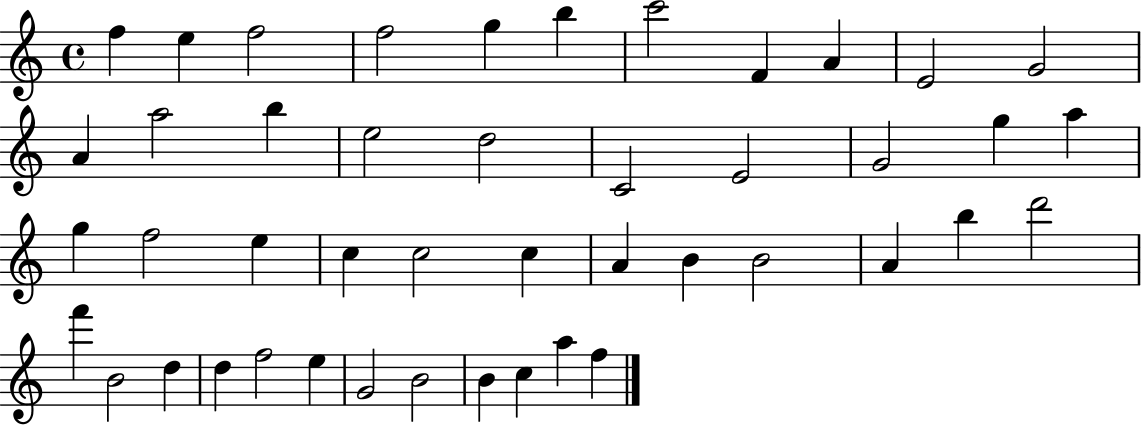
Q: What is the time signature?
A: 4/4